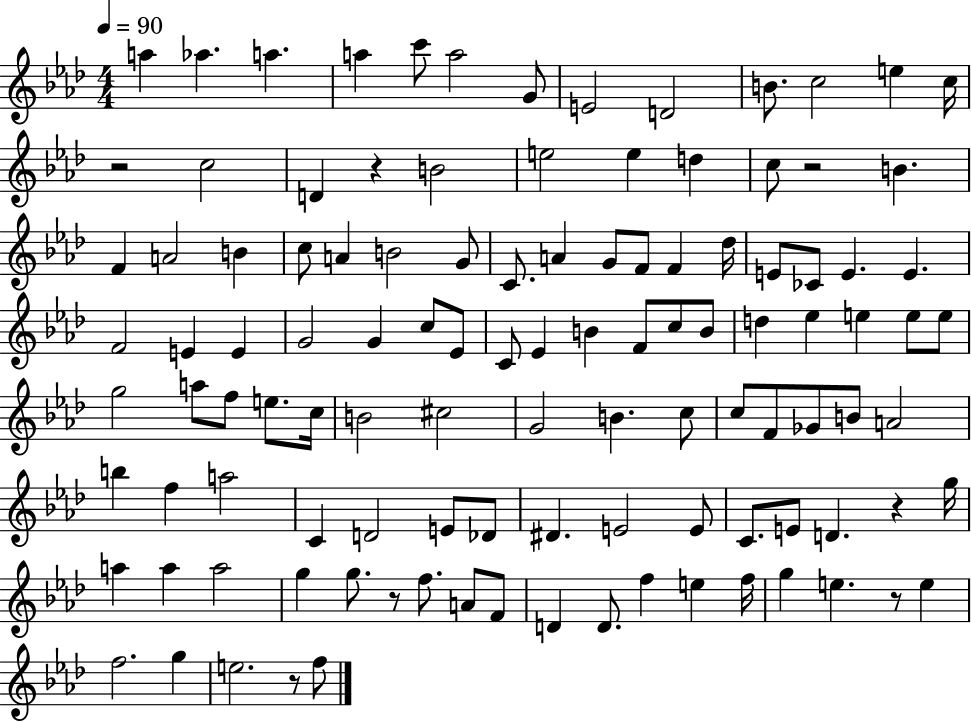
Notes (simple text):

A5/q Ab5/q. A5/q. A5/q C6/e A5/h G4/e E4/h D4/h B4/e. C5/h E5/q C5/s R/h C5/h D4/q R/q B4/h E5/h E5/q D5/q C5/e R/h B4/q. F4/q A4/h B4/q C5/e A4/q B4/h G4/e C4/e. A4/q G4/e F4/e F4/q Db5/s E4/e Cb4/e E4/q. E4/q. F4/h E4/q E4/q G4/h G4/q C5/e Eb4/e C4/e Eb4/q B4/q F4/e C5/e B4/e D5/q Eb5/q E5/q E5/e E5/e G5/h A5/e F5/e E5/e. C5/s B4/h C#5/h G4/h B4/q. C5/e C5/e F4/e Gb4/e B4/e A4/h B5/q F5/q A5/h C4/q D4/h E4/e Db4/e D#4/q. E4/h E4/e C4/e. E4/e D4/q. R/q G5/s A5/q A5/q A5/h G5/q G5/e. R/e F5/e. A4/e F4/e D4/q D4/e. F5/q E5/q F5/s G5/q E5/q. R/e E5/q F5/h. G5/q E5/h. R/e F5/e